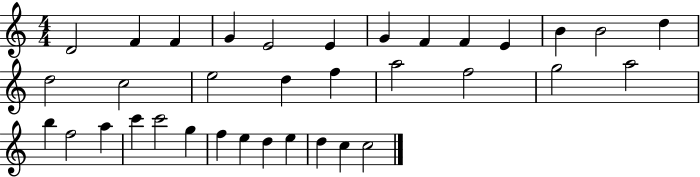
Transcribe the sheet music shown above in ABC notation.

X:1
T:
M:4/4
L:1/8
K:C
D4 F2 F2 | G2 E4 E2 | G2 F2 F2 E2 | B2 B4 d2 |
d4 c4 | e4 d2 f2 | a4 f4 | g4 a4 |
b2 f4 a2 | c'2 c'4 g2 | f2 e2 d2 e2 | d2 c2 c4 |]